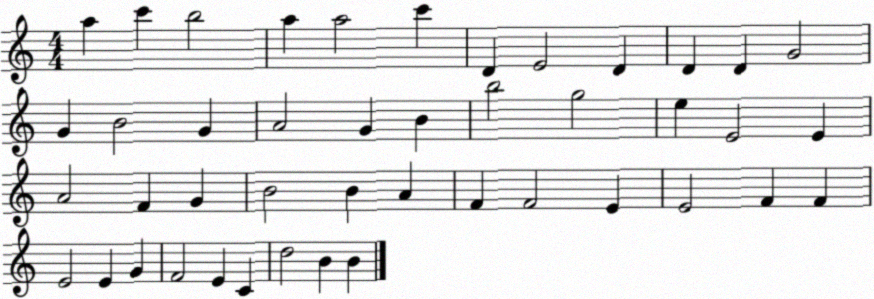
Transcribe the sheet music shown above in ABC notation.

X:1
T:
M:4/4
L:1/8
K:C
a2 c'2 b4 | a2 a4 c'2 | D2 E4 D2 | D2 D2 G4 |
G2 B4 G2 | A4 G2 B2 | b4 g4 | e2 E4 E2 |
A4 F2 G2 | B4 B2 A2 | F2 F4 E2 | E4 F2 F2 |
E4 E2 G2 | F4 E2 C2 | d4 B2 B2 |]